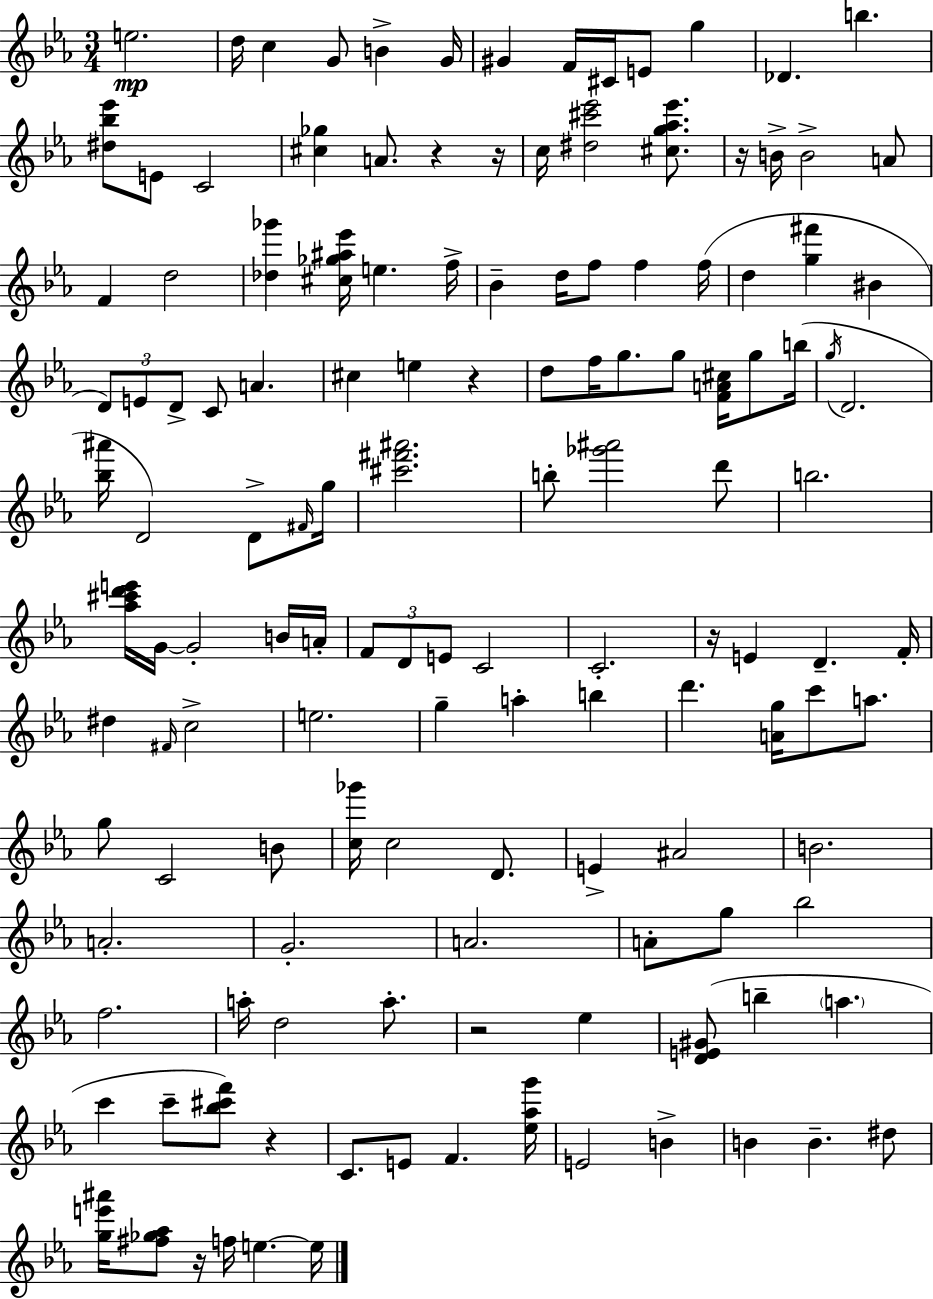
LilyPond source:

{
  \clef treble
  \numericTimeSignature
  \time 3/4
  \key c \minor
  e''2.\mp | d''16 c''4 g'8 b'4-> g'16 | gis'4 f'16 cis'16 e'8 g''4 | des'4. b''4. | \break <dis'' bes'' ees'''>8 e'8 c'2 | <cis'' ges''>4 a'8. r4 r16 | c''16 <dis'' cis''' ees'''>2 <cis'' g'' aes'' ees'''>8. | r16 b'16-> b'2-> a'8 | \break f'4 d''2 | <des'' ges'''>4 <cis'' ges'' ais'' ees'''>16 e''4. f''16-> | bes'4-- d''16 f''8 f''4 f''16( | d''4 <g'' fis'''>4 bis'4 | \break \tuplet 3/2 { d'8) e'8 d'8-> } c'8 a'4. | cis''4 e''4 r4 | d''8 f''16 g''8. g''8 <f' a' cis''>16 g''8 b''16( | \acciaccatura { g''16 } d'2. | \break <bes'' ais'''>16 d'2) d'8-> \grace { fis'16 } g''16 | <cis''' fis''' ais'''>2. | b''8-. <ges''' ais'''>2 d'''8 | b''2. | \break <aes'' cis''' d''' e'''>16 g'16~ g'2-. b'16 a'16-. | \tuplet 3/2 { f'8 d'8 e'8 } c'2 | c'2.-. | r16 e'4 d'4.-- f'16-. | \break dis''4 \grace { fis'16 } c''2-> | e''2. | g''4-- a''4-. b''4 | d'''4. <a' g''>16 c'''8 a''8. | \break g''8 c'2 b'8 | <c'' ges'''>16 c''2 d'8. | e'4-> ais'2 | b'2. | \break a'2.-. | g'2.-. | a'2. | a'8-. g''8 bes''2 | \break f''2. | a''16-. d''2 a''8.-. | r2 ees''4 | <d' e' gis'>8( b''4-- \parenthesize a''4. | \break c'''4 c'''8-- <bes'' cis''' f'''>8) r4 | c'8. e'8 f'4. <ees'' aes'' g'''>16 | e'2 b'4-> | b'4 b'4.-- dis''8 | \break <g'' e''' ais'''>16 <fis'' ges'' aes''>8 r16 f''16 e''4.~ e''16 | \bar "|."
}